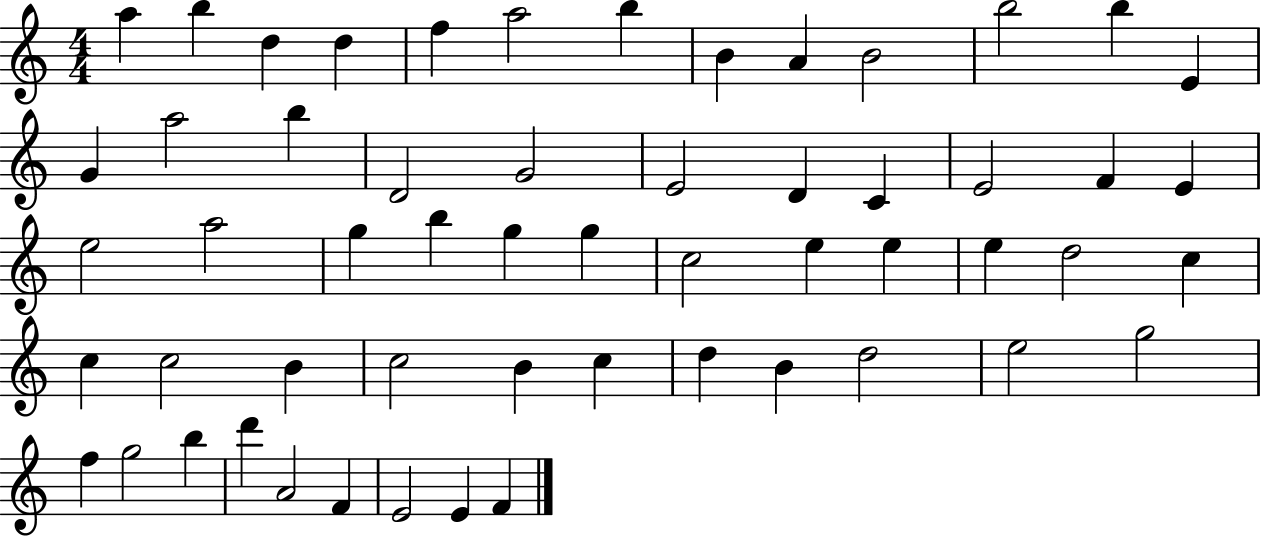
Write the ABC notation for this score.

X:1
T:
M:4/4
L:1/8
K:C
a2 b2 d2 d2 | f2 a4 b2 | B2 A2 B4 | b4 b2 E2 |
G2 a4 b2 | D4 G4 | E4 D2 C2 | E4 F2 E2 |
e4 a4 | g2 b2 g2 g2 | c4 e2 e2 | e2 d4 c2 |
c2 c4 B2 | c4 B2 c2 | d2 B2 d4 | e4 g4 |
f2 g4 b2 | d'2 A4 F2 | E4 E2 F2 |]